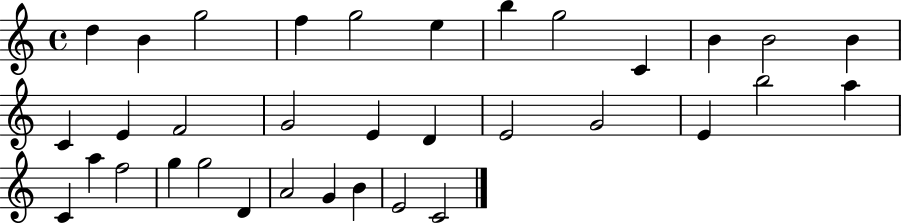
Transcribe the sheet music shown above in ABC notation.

X:1
T:
M:C
L:1/8
K:C
d2 B2 g4 | f2 g4 e2 | b2 g4 C2 | B2 B4 B2 |
C2 E2 F4 | G4 E2 D2 | E4 G4 | E2 b4 a2 |
C2 a2 f4 | g2 g4 D2 | A4 G2 B2 | E4 C4 |]